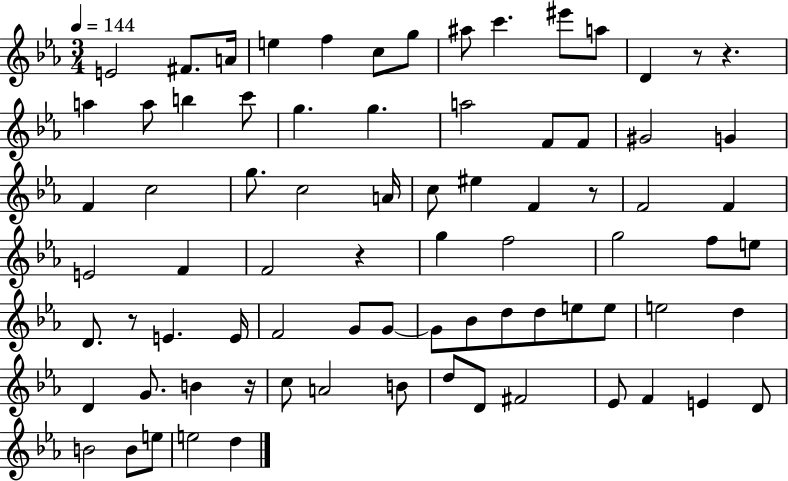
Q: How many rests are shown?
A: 6